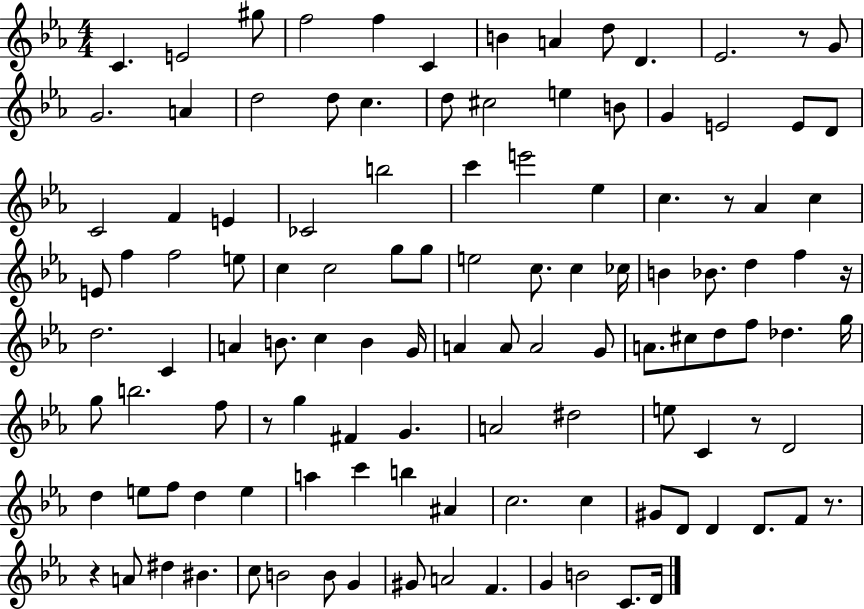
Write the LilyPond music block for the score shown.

{
  \clef treble
  \numericTimeSignature
  \time 4/4
  \key ees \major
  c'4. e'2 gis''8 | f''2 f''4 c'4 | b'4 a'4 d''8 d'4. | ees'2. r8 g'8 | \break g'2. a'4 | d''2 d''8 c''4. | d''8 cis''2 e''4 b'8 | g'4 e'2 e'8 d'8 | \break c'2 f'4 e'4 | ces'2 b''2 | c'''4 e'''2 ees''4 | c''4. r8 aes'4 c''4 | \break e'8 f''4 f''2 e''8 | c''4 c''2 g''8 g''8 | e''2 c''8. c''4 ces''16 | b'4 bes'8. d''4 f''4 r16 | \break d''2. c'4 | a'4 b'8. c''4 b'4 g'16 | a'4 a'8 a'2 g'8 | a'8. cis''8 d''8 f''8 des''4. g''16 | \break g''8 b''2. f''8 | r8 g''4 fis'4 g'4. | a'2 dis''2 | e''8 c'4 r8 d'2 | \break d''4 e''8 f''8 d''4 e''4 | a''4 c'''4 b''4 ais'4 | c''2. c''4 | gis'8 d'8 d'4 d'8. f'8 r8. | \break r4 a'8 dis''4 bis'4. | c''8 b'2 b'8 g'4 | gis'8 a'2 f'4. | g'4 b'2 c'8. d'16 | \break \bar "|."
}